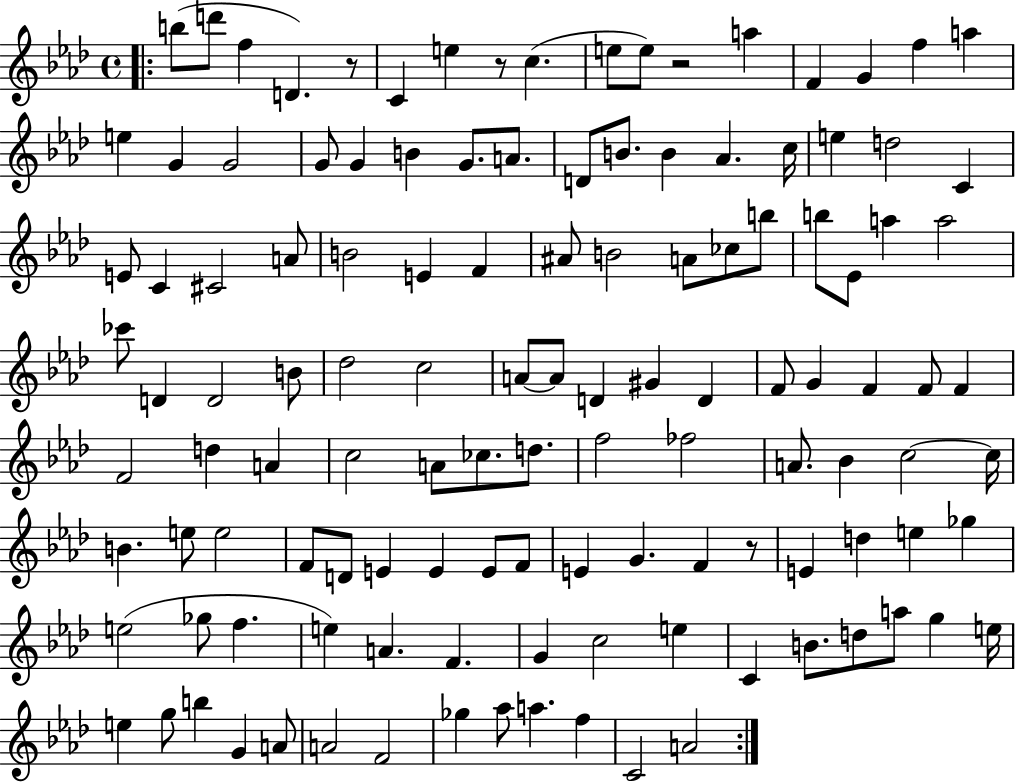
{
  \clef treble
  \time 4/4
  \defaultTimeSignature
  \key aes \major
  \repeat volta 2 { \bar ".|:" b''8( d'''8 f''4 d'4.) r8 | c'4 e''4 r8 c''4.( | e''8 e''8) r2 a''4 | f'4 g'4 f''4 a''4 | \break e''4 g'4 g'2 | g'8 g'4 b'4 g'8. a'8. | d'8 b'8. b'4 aes'4. c''16 | e''4 d''2 c'4 | \break e'8 c'4 cis'2 a'8 | b'2 e'4 f'4 | ais'8 b'2 a'8 ces''8 b''8 | b''8 ees'8 a''4 a''2 | \break ces'''8 d'4 d'2 b'8 | des''2 c''2 | a'8~ a'8 d'4 gis'4 d'4 | f'8 g'4 f'4 f'8 f'4 | \break f'2 d''4 a'4 | c''2 a'8 ces''8. d''8. | f''2 fes''2 | a'8. bes'4 c''2~ c''16 | \break b'4. e''8 e''2 | f'8 d'8 e'4 e'4 e'8 f'8 | e'4 g'4. f'4 r8 | e'4 d''4 e''4 ges''4 | \break e''2( ges''8 f''4. | e''4) a'4. f'4. | g'4 c''2 e''4 | c'4 b'8. d''8 a''8 g''4 e''16 | \break e''4 g''8 b''4 g'4 a'8 | a'2 f'2 | ges''4 aes''8 a''4. f''4 | c'2 a'2 | \break }
}